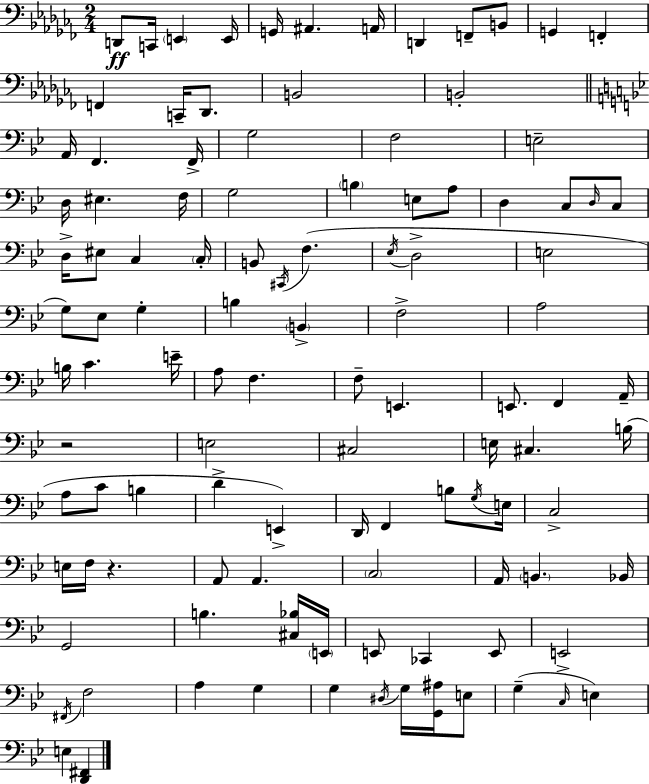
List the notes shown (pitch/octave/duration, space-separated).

D2/e C2/s E2/q E2/s G2/s A#2/q. A2/s D2/q F2/e B2/e G2/q F2/q F2/q C2/s Db2/e. B2/h B2/h A2/s F2/q. F2/s G3/h F3/h E3/h D3/s E#3/q. F3/s G3/h B3/q E3/e A3/e D3/q C3/e {D3/s} C3/e D3/s E#3/e C3/q C3/s B2/e {C#2/s} F3/q. {Eb3/s} D3/h E3/h G3/e Eb3/e G3/q B3/q B2/q F3/h A3/h B3/s C4/q. E4/s A3/e F3/q. F3/e E2/q. E2/e. F2/q A2/s R/h E3/h C#3/h E3/s C#3/q. B3/s A3/e C4/e B3/q D4/q E2/q D2/s F2/q B3/e {G3/s} E3/s C3/h E3/s F3/s R/q. A2/e A2/q. C3/h A2/s B2/q. Bb2/s G2/h B3/q. [C#3,Bb3]/s E2/s E2/e Cb2/q E2/e E2/h {F#2/s} F3/h A3/q G3/q G3/q {D#3/s} G3/s [G2,A#3]/s E3/e G3/q {C3/s} E3/q E3/q [D2,F#2]/q